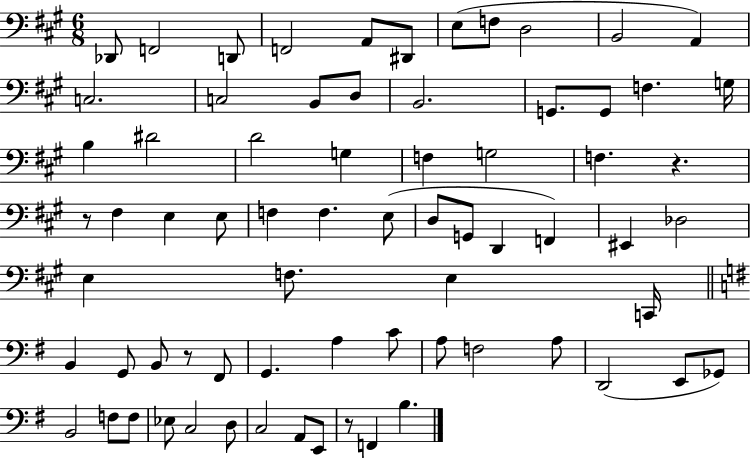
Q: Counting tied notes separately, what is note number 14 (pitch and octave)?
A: B2